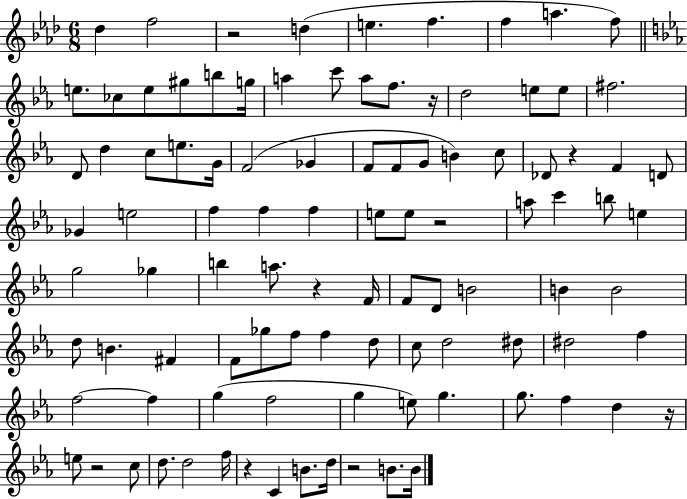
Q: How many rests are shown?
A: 9